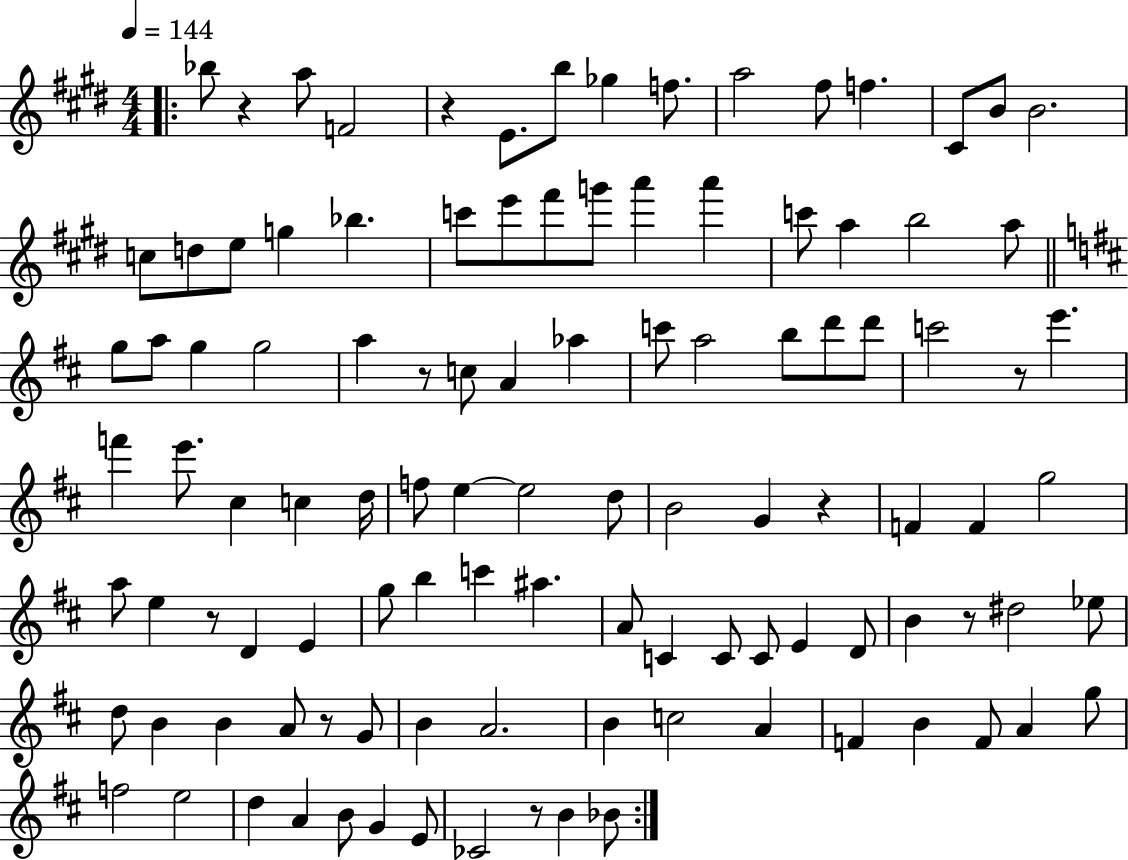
{
  \clef treble
  \numericTimeSignature
  \time 4/4
  \key e \major
  \tempo 4 = 144
  \repeat volta 2 { \bar ".|:" bes''8 r4 a''8 f'2 | r4 e'8. b''8 ges''4 f''8. | a''2 fis''8 f''4. | cis'8 b'8 b'2. | \break c''8 d''8 e''8 g''4 bes''4. | c'''8 e'''8 fis'''8 g'''8 a'''4 a'''4 | c'''8 a''4 b''2 a''8 | \bar "||" \break \key d \major g''8 a''8 g''4 g''2 | a''4 r8 c''8 a'4 aes''4 | c'''8 a''2 b''8 d'''8 d'''8 | c'''2 r8 e'''4. | \break f'''4 e'''8. cis''4 c''4 d''16 | f''8 e''4~ e''2 d''8 | b'2 g'4 r4 | f'4 f'4 g''2 | \break a''8 e''4 r8 d'4 e'4 | g''8 b''4 c'''4 ais''4. | a'8 c'4 c'8 c'8 e'4 d'8 | b'4 r8 dis''2 ees''8 | \break d''8 b'4 b'4 a'8 r8 g'8 | b'4 a'2. | b'4 c''2 a'4 | f'4 b'4 f'8 a'4 g''8 | \break f''2 e''2 | d''4 a'4 b'8 g'4 e'8 | ces'2 r8 b'4 bes'8 | }
}